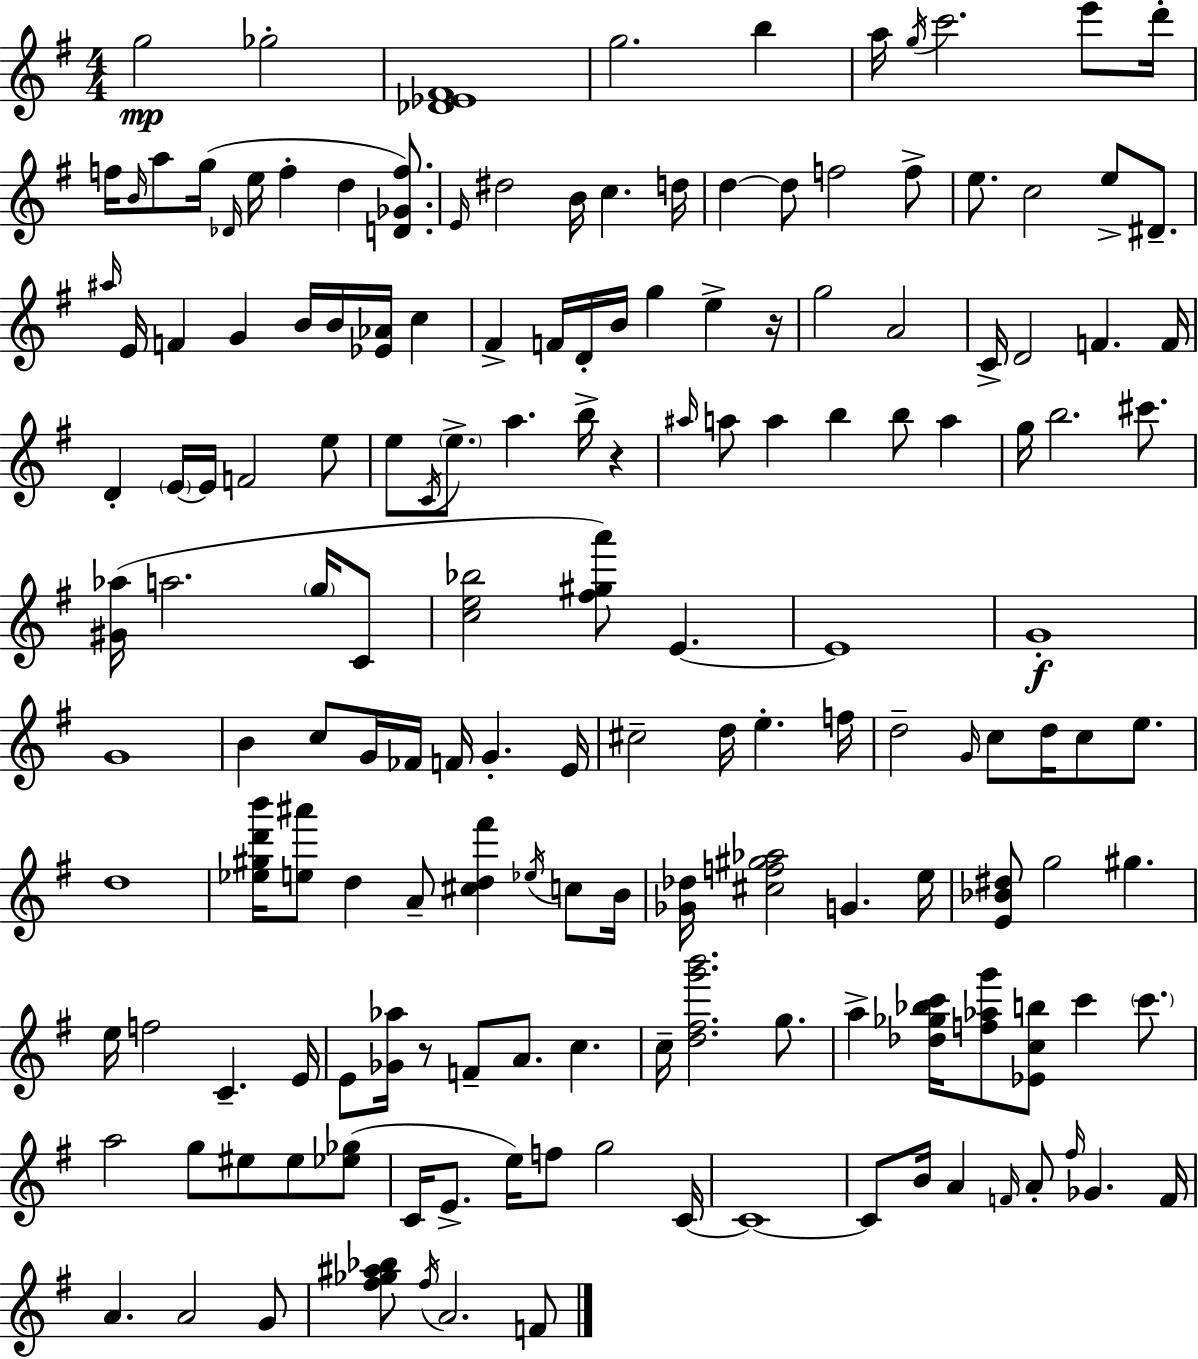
G5/h Gb5/h [Db4,Eb4,F#4]/w G5/h. B5/q A5/s {G5/s} C6/h. E6/e D6/s F5/s {B4/s} A5/e G5/s {Db4/s} E5/s F5/q D5/q [D4,Gb4,F5]/e. {E4/s} D#5/h B4/s C5/q. D5/s D5/q D5/e F5/h F5/e E5/e. C5/h E5/e D#4/e. {A#5/s} E4/s F4/q G4/q B4/s B4/s [Eb4,Ab4]/s C5/q F#4/q F4/s D4/s B4/s G5/q E5/q R/s G5/h A4/h C4/s D4/h F4/q. F4/s D4/q E4/s E4/s F4/h E5/e E5/e {C4/s} E5/e. A5/q. B5/s R/q {A#5/s} A5/e A5/q B5/q B5/e A5/q G5/s B5/h. C#6/e. [G#4,Ab5]/s A5/h. G5/s C4/e [C5,E5,Bb5]/h [F#5,G#5,A6]/e E4/q. E4/w G4/w G4/w B4/q C5/e G4/s Fb4/s F4/s G4/q. E4/s C#5/h D5/s E5/q. F5/s D5/h {G4/s} C5/e D5/s C5/e E5/e. D5/w [Eb5,G#5,D6,B6]/s [E5,A#6]/e D5/q A4/e [C#5,D5,F#6]/q {Eb5/s} C5/e B4/s [Gb4,Db5]/s [C#5,F5,G#5,Ab5]/h G4/q. E5/s [E4,Bb4,D#5]/e G5/h G#5/q. E5/s F5/h C4/q. E4/s E4/e [Gb4,Ab5]/s R/e F4/e A4/e. C5/q. C5/s [D5,F#5,G6,B6]/h. G5/e. A5/q [Db5,Gb5,Bb5,C6]/s [F5,Ab5,G6]/e [Eb4,C5,B5]/e C6/q C6/e. A5/h G5/e E#5/e E#5/e [Eb5,Gb5]/e C4/s E4/e. E5/s F5/e G5/h C4/s C4/w C4/e B4/s A4/q {F4/s} A4/e {F#5/s} Gb4/q. F4/s A4/q. A4/h G4/e [F#5,Gb5,A#5,Bb5]/e {F#5/s} A4/h. F4/e